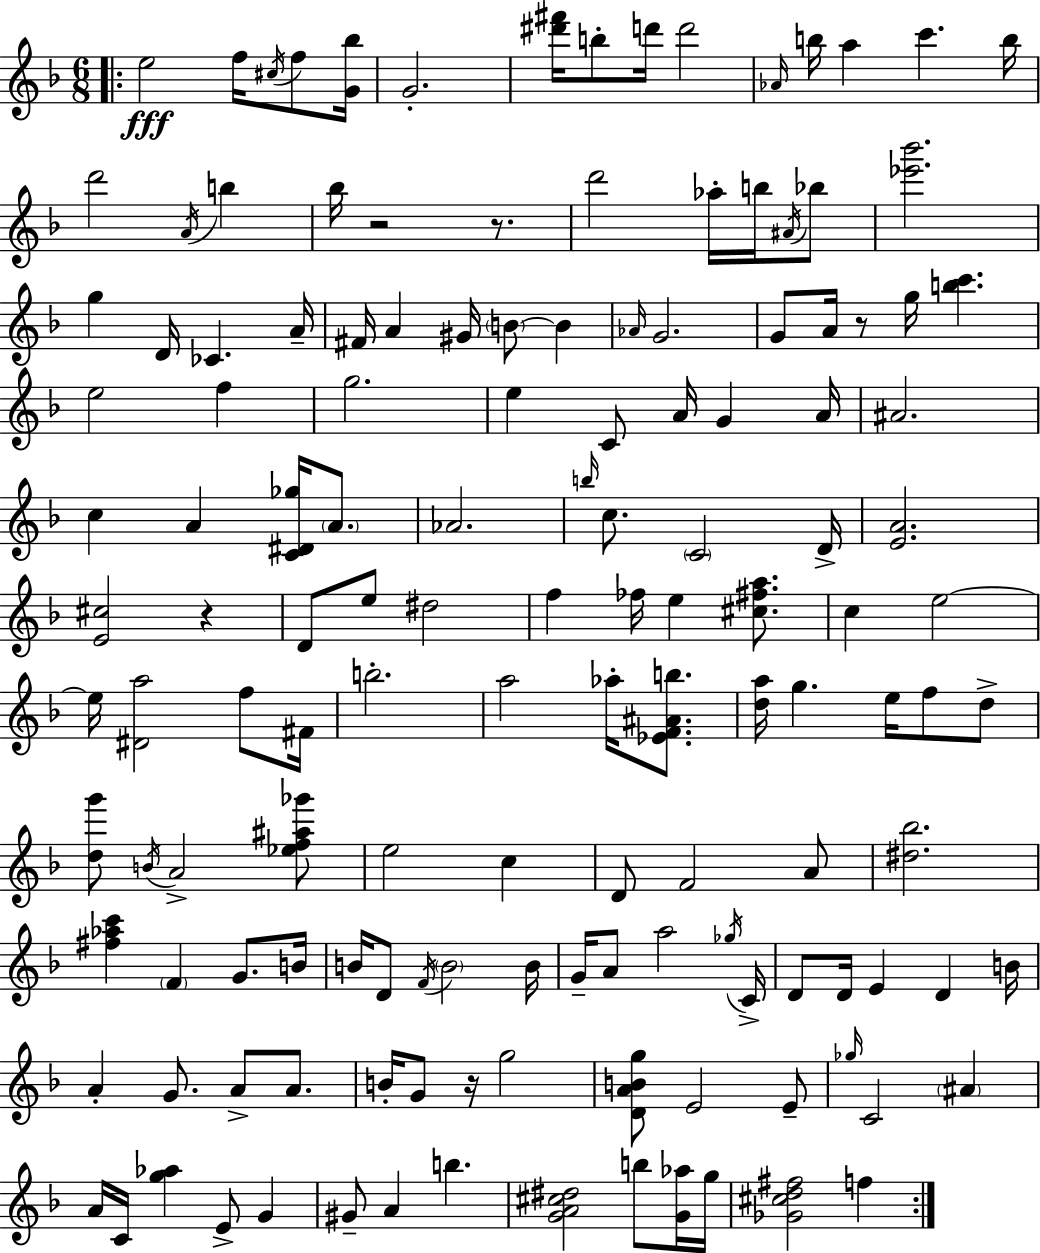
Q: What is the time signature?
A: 6/8